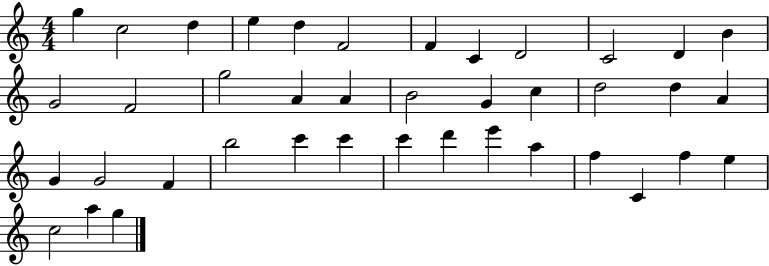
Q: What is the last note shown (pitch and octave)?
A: G5